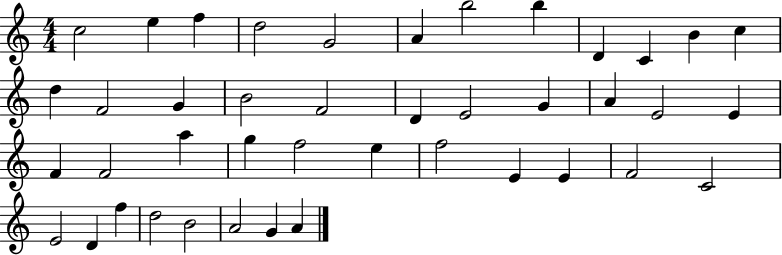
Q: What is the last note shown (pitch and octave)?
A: A4